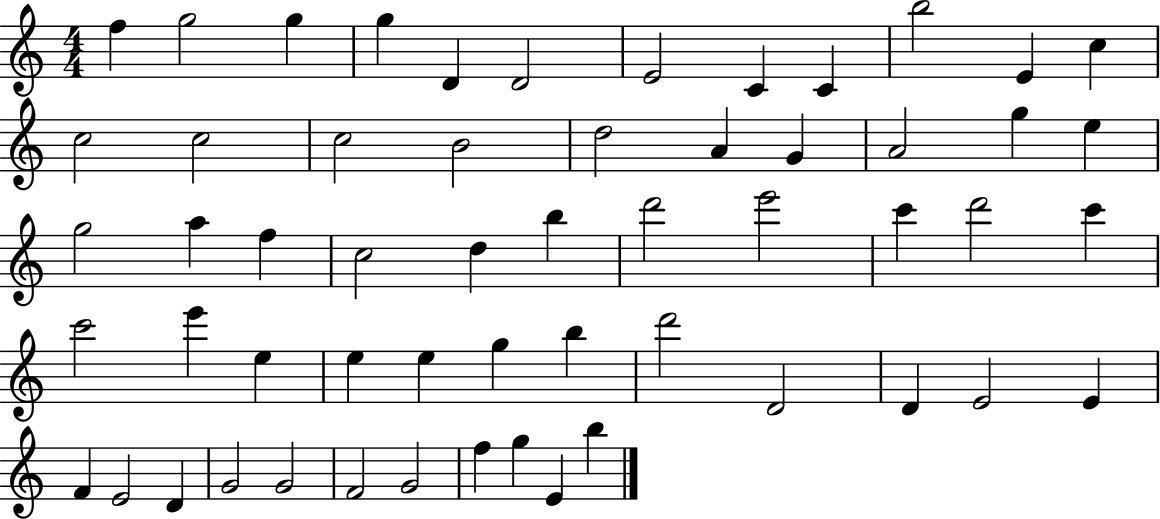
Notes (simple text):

F5/q G5/h G5/q G5/q D4/q D4/h E4/h C4/q C4/q B5/h E4/q C5/q C5/h C5/h C5/h B4/h D5/h A4/q G4/q A4/h G5/q E5/q G5/h A5/q F5/q C5/h D5/q B5/q D6/h E6/h C6/q D6/h C6/q C6/h E6/q E5/q E5/q E5/q G5/q B5/q D6/h D4/h D4/q E4/h E4/q F4/q E4/h D4/q G4/h G4/h F4/h G4/h F5/q G5/q E4/q B5/q